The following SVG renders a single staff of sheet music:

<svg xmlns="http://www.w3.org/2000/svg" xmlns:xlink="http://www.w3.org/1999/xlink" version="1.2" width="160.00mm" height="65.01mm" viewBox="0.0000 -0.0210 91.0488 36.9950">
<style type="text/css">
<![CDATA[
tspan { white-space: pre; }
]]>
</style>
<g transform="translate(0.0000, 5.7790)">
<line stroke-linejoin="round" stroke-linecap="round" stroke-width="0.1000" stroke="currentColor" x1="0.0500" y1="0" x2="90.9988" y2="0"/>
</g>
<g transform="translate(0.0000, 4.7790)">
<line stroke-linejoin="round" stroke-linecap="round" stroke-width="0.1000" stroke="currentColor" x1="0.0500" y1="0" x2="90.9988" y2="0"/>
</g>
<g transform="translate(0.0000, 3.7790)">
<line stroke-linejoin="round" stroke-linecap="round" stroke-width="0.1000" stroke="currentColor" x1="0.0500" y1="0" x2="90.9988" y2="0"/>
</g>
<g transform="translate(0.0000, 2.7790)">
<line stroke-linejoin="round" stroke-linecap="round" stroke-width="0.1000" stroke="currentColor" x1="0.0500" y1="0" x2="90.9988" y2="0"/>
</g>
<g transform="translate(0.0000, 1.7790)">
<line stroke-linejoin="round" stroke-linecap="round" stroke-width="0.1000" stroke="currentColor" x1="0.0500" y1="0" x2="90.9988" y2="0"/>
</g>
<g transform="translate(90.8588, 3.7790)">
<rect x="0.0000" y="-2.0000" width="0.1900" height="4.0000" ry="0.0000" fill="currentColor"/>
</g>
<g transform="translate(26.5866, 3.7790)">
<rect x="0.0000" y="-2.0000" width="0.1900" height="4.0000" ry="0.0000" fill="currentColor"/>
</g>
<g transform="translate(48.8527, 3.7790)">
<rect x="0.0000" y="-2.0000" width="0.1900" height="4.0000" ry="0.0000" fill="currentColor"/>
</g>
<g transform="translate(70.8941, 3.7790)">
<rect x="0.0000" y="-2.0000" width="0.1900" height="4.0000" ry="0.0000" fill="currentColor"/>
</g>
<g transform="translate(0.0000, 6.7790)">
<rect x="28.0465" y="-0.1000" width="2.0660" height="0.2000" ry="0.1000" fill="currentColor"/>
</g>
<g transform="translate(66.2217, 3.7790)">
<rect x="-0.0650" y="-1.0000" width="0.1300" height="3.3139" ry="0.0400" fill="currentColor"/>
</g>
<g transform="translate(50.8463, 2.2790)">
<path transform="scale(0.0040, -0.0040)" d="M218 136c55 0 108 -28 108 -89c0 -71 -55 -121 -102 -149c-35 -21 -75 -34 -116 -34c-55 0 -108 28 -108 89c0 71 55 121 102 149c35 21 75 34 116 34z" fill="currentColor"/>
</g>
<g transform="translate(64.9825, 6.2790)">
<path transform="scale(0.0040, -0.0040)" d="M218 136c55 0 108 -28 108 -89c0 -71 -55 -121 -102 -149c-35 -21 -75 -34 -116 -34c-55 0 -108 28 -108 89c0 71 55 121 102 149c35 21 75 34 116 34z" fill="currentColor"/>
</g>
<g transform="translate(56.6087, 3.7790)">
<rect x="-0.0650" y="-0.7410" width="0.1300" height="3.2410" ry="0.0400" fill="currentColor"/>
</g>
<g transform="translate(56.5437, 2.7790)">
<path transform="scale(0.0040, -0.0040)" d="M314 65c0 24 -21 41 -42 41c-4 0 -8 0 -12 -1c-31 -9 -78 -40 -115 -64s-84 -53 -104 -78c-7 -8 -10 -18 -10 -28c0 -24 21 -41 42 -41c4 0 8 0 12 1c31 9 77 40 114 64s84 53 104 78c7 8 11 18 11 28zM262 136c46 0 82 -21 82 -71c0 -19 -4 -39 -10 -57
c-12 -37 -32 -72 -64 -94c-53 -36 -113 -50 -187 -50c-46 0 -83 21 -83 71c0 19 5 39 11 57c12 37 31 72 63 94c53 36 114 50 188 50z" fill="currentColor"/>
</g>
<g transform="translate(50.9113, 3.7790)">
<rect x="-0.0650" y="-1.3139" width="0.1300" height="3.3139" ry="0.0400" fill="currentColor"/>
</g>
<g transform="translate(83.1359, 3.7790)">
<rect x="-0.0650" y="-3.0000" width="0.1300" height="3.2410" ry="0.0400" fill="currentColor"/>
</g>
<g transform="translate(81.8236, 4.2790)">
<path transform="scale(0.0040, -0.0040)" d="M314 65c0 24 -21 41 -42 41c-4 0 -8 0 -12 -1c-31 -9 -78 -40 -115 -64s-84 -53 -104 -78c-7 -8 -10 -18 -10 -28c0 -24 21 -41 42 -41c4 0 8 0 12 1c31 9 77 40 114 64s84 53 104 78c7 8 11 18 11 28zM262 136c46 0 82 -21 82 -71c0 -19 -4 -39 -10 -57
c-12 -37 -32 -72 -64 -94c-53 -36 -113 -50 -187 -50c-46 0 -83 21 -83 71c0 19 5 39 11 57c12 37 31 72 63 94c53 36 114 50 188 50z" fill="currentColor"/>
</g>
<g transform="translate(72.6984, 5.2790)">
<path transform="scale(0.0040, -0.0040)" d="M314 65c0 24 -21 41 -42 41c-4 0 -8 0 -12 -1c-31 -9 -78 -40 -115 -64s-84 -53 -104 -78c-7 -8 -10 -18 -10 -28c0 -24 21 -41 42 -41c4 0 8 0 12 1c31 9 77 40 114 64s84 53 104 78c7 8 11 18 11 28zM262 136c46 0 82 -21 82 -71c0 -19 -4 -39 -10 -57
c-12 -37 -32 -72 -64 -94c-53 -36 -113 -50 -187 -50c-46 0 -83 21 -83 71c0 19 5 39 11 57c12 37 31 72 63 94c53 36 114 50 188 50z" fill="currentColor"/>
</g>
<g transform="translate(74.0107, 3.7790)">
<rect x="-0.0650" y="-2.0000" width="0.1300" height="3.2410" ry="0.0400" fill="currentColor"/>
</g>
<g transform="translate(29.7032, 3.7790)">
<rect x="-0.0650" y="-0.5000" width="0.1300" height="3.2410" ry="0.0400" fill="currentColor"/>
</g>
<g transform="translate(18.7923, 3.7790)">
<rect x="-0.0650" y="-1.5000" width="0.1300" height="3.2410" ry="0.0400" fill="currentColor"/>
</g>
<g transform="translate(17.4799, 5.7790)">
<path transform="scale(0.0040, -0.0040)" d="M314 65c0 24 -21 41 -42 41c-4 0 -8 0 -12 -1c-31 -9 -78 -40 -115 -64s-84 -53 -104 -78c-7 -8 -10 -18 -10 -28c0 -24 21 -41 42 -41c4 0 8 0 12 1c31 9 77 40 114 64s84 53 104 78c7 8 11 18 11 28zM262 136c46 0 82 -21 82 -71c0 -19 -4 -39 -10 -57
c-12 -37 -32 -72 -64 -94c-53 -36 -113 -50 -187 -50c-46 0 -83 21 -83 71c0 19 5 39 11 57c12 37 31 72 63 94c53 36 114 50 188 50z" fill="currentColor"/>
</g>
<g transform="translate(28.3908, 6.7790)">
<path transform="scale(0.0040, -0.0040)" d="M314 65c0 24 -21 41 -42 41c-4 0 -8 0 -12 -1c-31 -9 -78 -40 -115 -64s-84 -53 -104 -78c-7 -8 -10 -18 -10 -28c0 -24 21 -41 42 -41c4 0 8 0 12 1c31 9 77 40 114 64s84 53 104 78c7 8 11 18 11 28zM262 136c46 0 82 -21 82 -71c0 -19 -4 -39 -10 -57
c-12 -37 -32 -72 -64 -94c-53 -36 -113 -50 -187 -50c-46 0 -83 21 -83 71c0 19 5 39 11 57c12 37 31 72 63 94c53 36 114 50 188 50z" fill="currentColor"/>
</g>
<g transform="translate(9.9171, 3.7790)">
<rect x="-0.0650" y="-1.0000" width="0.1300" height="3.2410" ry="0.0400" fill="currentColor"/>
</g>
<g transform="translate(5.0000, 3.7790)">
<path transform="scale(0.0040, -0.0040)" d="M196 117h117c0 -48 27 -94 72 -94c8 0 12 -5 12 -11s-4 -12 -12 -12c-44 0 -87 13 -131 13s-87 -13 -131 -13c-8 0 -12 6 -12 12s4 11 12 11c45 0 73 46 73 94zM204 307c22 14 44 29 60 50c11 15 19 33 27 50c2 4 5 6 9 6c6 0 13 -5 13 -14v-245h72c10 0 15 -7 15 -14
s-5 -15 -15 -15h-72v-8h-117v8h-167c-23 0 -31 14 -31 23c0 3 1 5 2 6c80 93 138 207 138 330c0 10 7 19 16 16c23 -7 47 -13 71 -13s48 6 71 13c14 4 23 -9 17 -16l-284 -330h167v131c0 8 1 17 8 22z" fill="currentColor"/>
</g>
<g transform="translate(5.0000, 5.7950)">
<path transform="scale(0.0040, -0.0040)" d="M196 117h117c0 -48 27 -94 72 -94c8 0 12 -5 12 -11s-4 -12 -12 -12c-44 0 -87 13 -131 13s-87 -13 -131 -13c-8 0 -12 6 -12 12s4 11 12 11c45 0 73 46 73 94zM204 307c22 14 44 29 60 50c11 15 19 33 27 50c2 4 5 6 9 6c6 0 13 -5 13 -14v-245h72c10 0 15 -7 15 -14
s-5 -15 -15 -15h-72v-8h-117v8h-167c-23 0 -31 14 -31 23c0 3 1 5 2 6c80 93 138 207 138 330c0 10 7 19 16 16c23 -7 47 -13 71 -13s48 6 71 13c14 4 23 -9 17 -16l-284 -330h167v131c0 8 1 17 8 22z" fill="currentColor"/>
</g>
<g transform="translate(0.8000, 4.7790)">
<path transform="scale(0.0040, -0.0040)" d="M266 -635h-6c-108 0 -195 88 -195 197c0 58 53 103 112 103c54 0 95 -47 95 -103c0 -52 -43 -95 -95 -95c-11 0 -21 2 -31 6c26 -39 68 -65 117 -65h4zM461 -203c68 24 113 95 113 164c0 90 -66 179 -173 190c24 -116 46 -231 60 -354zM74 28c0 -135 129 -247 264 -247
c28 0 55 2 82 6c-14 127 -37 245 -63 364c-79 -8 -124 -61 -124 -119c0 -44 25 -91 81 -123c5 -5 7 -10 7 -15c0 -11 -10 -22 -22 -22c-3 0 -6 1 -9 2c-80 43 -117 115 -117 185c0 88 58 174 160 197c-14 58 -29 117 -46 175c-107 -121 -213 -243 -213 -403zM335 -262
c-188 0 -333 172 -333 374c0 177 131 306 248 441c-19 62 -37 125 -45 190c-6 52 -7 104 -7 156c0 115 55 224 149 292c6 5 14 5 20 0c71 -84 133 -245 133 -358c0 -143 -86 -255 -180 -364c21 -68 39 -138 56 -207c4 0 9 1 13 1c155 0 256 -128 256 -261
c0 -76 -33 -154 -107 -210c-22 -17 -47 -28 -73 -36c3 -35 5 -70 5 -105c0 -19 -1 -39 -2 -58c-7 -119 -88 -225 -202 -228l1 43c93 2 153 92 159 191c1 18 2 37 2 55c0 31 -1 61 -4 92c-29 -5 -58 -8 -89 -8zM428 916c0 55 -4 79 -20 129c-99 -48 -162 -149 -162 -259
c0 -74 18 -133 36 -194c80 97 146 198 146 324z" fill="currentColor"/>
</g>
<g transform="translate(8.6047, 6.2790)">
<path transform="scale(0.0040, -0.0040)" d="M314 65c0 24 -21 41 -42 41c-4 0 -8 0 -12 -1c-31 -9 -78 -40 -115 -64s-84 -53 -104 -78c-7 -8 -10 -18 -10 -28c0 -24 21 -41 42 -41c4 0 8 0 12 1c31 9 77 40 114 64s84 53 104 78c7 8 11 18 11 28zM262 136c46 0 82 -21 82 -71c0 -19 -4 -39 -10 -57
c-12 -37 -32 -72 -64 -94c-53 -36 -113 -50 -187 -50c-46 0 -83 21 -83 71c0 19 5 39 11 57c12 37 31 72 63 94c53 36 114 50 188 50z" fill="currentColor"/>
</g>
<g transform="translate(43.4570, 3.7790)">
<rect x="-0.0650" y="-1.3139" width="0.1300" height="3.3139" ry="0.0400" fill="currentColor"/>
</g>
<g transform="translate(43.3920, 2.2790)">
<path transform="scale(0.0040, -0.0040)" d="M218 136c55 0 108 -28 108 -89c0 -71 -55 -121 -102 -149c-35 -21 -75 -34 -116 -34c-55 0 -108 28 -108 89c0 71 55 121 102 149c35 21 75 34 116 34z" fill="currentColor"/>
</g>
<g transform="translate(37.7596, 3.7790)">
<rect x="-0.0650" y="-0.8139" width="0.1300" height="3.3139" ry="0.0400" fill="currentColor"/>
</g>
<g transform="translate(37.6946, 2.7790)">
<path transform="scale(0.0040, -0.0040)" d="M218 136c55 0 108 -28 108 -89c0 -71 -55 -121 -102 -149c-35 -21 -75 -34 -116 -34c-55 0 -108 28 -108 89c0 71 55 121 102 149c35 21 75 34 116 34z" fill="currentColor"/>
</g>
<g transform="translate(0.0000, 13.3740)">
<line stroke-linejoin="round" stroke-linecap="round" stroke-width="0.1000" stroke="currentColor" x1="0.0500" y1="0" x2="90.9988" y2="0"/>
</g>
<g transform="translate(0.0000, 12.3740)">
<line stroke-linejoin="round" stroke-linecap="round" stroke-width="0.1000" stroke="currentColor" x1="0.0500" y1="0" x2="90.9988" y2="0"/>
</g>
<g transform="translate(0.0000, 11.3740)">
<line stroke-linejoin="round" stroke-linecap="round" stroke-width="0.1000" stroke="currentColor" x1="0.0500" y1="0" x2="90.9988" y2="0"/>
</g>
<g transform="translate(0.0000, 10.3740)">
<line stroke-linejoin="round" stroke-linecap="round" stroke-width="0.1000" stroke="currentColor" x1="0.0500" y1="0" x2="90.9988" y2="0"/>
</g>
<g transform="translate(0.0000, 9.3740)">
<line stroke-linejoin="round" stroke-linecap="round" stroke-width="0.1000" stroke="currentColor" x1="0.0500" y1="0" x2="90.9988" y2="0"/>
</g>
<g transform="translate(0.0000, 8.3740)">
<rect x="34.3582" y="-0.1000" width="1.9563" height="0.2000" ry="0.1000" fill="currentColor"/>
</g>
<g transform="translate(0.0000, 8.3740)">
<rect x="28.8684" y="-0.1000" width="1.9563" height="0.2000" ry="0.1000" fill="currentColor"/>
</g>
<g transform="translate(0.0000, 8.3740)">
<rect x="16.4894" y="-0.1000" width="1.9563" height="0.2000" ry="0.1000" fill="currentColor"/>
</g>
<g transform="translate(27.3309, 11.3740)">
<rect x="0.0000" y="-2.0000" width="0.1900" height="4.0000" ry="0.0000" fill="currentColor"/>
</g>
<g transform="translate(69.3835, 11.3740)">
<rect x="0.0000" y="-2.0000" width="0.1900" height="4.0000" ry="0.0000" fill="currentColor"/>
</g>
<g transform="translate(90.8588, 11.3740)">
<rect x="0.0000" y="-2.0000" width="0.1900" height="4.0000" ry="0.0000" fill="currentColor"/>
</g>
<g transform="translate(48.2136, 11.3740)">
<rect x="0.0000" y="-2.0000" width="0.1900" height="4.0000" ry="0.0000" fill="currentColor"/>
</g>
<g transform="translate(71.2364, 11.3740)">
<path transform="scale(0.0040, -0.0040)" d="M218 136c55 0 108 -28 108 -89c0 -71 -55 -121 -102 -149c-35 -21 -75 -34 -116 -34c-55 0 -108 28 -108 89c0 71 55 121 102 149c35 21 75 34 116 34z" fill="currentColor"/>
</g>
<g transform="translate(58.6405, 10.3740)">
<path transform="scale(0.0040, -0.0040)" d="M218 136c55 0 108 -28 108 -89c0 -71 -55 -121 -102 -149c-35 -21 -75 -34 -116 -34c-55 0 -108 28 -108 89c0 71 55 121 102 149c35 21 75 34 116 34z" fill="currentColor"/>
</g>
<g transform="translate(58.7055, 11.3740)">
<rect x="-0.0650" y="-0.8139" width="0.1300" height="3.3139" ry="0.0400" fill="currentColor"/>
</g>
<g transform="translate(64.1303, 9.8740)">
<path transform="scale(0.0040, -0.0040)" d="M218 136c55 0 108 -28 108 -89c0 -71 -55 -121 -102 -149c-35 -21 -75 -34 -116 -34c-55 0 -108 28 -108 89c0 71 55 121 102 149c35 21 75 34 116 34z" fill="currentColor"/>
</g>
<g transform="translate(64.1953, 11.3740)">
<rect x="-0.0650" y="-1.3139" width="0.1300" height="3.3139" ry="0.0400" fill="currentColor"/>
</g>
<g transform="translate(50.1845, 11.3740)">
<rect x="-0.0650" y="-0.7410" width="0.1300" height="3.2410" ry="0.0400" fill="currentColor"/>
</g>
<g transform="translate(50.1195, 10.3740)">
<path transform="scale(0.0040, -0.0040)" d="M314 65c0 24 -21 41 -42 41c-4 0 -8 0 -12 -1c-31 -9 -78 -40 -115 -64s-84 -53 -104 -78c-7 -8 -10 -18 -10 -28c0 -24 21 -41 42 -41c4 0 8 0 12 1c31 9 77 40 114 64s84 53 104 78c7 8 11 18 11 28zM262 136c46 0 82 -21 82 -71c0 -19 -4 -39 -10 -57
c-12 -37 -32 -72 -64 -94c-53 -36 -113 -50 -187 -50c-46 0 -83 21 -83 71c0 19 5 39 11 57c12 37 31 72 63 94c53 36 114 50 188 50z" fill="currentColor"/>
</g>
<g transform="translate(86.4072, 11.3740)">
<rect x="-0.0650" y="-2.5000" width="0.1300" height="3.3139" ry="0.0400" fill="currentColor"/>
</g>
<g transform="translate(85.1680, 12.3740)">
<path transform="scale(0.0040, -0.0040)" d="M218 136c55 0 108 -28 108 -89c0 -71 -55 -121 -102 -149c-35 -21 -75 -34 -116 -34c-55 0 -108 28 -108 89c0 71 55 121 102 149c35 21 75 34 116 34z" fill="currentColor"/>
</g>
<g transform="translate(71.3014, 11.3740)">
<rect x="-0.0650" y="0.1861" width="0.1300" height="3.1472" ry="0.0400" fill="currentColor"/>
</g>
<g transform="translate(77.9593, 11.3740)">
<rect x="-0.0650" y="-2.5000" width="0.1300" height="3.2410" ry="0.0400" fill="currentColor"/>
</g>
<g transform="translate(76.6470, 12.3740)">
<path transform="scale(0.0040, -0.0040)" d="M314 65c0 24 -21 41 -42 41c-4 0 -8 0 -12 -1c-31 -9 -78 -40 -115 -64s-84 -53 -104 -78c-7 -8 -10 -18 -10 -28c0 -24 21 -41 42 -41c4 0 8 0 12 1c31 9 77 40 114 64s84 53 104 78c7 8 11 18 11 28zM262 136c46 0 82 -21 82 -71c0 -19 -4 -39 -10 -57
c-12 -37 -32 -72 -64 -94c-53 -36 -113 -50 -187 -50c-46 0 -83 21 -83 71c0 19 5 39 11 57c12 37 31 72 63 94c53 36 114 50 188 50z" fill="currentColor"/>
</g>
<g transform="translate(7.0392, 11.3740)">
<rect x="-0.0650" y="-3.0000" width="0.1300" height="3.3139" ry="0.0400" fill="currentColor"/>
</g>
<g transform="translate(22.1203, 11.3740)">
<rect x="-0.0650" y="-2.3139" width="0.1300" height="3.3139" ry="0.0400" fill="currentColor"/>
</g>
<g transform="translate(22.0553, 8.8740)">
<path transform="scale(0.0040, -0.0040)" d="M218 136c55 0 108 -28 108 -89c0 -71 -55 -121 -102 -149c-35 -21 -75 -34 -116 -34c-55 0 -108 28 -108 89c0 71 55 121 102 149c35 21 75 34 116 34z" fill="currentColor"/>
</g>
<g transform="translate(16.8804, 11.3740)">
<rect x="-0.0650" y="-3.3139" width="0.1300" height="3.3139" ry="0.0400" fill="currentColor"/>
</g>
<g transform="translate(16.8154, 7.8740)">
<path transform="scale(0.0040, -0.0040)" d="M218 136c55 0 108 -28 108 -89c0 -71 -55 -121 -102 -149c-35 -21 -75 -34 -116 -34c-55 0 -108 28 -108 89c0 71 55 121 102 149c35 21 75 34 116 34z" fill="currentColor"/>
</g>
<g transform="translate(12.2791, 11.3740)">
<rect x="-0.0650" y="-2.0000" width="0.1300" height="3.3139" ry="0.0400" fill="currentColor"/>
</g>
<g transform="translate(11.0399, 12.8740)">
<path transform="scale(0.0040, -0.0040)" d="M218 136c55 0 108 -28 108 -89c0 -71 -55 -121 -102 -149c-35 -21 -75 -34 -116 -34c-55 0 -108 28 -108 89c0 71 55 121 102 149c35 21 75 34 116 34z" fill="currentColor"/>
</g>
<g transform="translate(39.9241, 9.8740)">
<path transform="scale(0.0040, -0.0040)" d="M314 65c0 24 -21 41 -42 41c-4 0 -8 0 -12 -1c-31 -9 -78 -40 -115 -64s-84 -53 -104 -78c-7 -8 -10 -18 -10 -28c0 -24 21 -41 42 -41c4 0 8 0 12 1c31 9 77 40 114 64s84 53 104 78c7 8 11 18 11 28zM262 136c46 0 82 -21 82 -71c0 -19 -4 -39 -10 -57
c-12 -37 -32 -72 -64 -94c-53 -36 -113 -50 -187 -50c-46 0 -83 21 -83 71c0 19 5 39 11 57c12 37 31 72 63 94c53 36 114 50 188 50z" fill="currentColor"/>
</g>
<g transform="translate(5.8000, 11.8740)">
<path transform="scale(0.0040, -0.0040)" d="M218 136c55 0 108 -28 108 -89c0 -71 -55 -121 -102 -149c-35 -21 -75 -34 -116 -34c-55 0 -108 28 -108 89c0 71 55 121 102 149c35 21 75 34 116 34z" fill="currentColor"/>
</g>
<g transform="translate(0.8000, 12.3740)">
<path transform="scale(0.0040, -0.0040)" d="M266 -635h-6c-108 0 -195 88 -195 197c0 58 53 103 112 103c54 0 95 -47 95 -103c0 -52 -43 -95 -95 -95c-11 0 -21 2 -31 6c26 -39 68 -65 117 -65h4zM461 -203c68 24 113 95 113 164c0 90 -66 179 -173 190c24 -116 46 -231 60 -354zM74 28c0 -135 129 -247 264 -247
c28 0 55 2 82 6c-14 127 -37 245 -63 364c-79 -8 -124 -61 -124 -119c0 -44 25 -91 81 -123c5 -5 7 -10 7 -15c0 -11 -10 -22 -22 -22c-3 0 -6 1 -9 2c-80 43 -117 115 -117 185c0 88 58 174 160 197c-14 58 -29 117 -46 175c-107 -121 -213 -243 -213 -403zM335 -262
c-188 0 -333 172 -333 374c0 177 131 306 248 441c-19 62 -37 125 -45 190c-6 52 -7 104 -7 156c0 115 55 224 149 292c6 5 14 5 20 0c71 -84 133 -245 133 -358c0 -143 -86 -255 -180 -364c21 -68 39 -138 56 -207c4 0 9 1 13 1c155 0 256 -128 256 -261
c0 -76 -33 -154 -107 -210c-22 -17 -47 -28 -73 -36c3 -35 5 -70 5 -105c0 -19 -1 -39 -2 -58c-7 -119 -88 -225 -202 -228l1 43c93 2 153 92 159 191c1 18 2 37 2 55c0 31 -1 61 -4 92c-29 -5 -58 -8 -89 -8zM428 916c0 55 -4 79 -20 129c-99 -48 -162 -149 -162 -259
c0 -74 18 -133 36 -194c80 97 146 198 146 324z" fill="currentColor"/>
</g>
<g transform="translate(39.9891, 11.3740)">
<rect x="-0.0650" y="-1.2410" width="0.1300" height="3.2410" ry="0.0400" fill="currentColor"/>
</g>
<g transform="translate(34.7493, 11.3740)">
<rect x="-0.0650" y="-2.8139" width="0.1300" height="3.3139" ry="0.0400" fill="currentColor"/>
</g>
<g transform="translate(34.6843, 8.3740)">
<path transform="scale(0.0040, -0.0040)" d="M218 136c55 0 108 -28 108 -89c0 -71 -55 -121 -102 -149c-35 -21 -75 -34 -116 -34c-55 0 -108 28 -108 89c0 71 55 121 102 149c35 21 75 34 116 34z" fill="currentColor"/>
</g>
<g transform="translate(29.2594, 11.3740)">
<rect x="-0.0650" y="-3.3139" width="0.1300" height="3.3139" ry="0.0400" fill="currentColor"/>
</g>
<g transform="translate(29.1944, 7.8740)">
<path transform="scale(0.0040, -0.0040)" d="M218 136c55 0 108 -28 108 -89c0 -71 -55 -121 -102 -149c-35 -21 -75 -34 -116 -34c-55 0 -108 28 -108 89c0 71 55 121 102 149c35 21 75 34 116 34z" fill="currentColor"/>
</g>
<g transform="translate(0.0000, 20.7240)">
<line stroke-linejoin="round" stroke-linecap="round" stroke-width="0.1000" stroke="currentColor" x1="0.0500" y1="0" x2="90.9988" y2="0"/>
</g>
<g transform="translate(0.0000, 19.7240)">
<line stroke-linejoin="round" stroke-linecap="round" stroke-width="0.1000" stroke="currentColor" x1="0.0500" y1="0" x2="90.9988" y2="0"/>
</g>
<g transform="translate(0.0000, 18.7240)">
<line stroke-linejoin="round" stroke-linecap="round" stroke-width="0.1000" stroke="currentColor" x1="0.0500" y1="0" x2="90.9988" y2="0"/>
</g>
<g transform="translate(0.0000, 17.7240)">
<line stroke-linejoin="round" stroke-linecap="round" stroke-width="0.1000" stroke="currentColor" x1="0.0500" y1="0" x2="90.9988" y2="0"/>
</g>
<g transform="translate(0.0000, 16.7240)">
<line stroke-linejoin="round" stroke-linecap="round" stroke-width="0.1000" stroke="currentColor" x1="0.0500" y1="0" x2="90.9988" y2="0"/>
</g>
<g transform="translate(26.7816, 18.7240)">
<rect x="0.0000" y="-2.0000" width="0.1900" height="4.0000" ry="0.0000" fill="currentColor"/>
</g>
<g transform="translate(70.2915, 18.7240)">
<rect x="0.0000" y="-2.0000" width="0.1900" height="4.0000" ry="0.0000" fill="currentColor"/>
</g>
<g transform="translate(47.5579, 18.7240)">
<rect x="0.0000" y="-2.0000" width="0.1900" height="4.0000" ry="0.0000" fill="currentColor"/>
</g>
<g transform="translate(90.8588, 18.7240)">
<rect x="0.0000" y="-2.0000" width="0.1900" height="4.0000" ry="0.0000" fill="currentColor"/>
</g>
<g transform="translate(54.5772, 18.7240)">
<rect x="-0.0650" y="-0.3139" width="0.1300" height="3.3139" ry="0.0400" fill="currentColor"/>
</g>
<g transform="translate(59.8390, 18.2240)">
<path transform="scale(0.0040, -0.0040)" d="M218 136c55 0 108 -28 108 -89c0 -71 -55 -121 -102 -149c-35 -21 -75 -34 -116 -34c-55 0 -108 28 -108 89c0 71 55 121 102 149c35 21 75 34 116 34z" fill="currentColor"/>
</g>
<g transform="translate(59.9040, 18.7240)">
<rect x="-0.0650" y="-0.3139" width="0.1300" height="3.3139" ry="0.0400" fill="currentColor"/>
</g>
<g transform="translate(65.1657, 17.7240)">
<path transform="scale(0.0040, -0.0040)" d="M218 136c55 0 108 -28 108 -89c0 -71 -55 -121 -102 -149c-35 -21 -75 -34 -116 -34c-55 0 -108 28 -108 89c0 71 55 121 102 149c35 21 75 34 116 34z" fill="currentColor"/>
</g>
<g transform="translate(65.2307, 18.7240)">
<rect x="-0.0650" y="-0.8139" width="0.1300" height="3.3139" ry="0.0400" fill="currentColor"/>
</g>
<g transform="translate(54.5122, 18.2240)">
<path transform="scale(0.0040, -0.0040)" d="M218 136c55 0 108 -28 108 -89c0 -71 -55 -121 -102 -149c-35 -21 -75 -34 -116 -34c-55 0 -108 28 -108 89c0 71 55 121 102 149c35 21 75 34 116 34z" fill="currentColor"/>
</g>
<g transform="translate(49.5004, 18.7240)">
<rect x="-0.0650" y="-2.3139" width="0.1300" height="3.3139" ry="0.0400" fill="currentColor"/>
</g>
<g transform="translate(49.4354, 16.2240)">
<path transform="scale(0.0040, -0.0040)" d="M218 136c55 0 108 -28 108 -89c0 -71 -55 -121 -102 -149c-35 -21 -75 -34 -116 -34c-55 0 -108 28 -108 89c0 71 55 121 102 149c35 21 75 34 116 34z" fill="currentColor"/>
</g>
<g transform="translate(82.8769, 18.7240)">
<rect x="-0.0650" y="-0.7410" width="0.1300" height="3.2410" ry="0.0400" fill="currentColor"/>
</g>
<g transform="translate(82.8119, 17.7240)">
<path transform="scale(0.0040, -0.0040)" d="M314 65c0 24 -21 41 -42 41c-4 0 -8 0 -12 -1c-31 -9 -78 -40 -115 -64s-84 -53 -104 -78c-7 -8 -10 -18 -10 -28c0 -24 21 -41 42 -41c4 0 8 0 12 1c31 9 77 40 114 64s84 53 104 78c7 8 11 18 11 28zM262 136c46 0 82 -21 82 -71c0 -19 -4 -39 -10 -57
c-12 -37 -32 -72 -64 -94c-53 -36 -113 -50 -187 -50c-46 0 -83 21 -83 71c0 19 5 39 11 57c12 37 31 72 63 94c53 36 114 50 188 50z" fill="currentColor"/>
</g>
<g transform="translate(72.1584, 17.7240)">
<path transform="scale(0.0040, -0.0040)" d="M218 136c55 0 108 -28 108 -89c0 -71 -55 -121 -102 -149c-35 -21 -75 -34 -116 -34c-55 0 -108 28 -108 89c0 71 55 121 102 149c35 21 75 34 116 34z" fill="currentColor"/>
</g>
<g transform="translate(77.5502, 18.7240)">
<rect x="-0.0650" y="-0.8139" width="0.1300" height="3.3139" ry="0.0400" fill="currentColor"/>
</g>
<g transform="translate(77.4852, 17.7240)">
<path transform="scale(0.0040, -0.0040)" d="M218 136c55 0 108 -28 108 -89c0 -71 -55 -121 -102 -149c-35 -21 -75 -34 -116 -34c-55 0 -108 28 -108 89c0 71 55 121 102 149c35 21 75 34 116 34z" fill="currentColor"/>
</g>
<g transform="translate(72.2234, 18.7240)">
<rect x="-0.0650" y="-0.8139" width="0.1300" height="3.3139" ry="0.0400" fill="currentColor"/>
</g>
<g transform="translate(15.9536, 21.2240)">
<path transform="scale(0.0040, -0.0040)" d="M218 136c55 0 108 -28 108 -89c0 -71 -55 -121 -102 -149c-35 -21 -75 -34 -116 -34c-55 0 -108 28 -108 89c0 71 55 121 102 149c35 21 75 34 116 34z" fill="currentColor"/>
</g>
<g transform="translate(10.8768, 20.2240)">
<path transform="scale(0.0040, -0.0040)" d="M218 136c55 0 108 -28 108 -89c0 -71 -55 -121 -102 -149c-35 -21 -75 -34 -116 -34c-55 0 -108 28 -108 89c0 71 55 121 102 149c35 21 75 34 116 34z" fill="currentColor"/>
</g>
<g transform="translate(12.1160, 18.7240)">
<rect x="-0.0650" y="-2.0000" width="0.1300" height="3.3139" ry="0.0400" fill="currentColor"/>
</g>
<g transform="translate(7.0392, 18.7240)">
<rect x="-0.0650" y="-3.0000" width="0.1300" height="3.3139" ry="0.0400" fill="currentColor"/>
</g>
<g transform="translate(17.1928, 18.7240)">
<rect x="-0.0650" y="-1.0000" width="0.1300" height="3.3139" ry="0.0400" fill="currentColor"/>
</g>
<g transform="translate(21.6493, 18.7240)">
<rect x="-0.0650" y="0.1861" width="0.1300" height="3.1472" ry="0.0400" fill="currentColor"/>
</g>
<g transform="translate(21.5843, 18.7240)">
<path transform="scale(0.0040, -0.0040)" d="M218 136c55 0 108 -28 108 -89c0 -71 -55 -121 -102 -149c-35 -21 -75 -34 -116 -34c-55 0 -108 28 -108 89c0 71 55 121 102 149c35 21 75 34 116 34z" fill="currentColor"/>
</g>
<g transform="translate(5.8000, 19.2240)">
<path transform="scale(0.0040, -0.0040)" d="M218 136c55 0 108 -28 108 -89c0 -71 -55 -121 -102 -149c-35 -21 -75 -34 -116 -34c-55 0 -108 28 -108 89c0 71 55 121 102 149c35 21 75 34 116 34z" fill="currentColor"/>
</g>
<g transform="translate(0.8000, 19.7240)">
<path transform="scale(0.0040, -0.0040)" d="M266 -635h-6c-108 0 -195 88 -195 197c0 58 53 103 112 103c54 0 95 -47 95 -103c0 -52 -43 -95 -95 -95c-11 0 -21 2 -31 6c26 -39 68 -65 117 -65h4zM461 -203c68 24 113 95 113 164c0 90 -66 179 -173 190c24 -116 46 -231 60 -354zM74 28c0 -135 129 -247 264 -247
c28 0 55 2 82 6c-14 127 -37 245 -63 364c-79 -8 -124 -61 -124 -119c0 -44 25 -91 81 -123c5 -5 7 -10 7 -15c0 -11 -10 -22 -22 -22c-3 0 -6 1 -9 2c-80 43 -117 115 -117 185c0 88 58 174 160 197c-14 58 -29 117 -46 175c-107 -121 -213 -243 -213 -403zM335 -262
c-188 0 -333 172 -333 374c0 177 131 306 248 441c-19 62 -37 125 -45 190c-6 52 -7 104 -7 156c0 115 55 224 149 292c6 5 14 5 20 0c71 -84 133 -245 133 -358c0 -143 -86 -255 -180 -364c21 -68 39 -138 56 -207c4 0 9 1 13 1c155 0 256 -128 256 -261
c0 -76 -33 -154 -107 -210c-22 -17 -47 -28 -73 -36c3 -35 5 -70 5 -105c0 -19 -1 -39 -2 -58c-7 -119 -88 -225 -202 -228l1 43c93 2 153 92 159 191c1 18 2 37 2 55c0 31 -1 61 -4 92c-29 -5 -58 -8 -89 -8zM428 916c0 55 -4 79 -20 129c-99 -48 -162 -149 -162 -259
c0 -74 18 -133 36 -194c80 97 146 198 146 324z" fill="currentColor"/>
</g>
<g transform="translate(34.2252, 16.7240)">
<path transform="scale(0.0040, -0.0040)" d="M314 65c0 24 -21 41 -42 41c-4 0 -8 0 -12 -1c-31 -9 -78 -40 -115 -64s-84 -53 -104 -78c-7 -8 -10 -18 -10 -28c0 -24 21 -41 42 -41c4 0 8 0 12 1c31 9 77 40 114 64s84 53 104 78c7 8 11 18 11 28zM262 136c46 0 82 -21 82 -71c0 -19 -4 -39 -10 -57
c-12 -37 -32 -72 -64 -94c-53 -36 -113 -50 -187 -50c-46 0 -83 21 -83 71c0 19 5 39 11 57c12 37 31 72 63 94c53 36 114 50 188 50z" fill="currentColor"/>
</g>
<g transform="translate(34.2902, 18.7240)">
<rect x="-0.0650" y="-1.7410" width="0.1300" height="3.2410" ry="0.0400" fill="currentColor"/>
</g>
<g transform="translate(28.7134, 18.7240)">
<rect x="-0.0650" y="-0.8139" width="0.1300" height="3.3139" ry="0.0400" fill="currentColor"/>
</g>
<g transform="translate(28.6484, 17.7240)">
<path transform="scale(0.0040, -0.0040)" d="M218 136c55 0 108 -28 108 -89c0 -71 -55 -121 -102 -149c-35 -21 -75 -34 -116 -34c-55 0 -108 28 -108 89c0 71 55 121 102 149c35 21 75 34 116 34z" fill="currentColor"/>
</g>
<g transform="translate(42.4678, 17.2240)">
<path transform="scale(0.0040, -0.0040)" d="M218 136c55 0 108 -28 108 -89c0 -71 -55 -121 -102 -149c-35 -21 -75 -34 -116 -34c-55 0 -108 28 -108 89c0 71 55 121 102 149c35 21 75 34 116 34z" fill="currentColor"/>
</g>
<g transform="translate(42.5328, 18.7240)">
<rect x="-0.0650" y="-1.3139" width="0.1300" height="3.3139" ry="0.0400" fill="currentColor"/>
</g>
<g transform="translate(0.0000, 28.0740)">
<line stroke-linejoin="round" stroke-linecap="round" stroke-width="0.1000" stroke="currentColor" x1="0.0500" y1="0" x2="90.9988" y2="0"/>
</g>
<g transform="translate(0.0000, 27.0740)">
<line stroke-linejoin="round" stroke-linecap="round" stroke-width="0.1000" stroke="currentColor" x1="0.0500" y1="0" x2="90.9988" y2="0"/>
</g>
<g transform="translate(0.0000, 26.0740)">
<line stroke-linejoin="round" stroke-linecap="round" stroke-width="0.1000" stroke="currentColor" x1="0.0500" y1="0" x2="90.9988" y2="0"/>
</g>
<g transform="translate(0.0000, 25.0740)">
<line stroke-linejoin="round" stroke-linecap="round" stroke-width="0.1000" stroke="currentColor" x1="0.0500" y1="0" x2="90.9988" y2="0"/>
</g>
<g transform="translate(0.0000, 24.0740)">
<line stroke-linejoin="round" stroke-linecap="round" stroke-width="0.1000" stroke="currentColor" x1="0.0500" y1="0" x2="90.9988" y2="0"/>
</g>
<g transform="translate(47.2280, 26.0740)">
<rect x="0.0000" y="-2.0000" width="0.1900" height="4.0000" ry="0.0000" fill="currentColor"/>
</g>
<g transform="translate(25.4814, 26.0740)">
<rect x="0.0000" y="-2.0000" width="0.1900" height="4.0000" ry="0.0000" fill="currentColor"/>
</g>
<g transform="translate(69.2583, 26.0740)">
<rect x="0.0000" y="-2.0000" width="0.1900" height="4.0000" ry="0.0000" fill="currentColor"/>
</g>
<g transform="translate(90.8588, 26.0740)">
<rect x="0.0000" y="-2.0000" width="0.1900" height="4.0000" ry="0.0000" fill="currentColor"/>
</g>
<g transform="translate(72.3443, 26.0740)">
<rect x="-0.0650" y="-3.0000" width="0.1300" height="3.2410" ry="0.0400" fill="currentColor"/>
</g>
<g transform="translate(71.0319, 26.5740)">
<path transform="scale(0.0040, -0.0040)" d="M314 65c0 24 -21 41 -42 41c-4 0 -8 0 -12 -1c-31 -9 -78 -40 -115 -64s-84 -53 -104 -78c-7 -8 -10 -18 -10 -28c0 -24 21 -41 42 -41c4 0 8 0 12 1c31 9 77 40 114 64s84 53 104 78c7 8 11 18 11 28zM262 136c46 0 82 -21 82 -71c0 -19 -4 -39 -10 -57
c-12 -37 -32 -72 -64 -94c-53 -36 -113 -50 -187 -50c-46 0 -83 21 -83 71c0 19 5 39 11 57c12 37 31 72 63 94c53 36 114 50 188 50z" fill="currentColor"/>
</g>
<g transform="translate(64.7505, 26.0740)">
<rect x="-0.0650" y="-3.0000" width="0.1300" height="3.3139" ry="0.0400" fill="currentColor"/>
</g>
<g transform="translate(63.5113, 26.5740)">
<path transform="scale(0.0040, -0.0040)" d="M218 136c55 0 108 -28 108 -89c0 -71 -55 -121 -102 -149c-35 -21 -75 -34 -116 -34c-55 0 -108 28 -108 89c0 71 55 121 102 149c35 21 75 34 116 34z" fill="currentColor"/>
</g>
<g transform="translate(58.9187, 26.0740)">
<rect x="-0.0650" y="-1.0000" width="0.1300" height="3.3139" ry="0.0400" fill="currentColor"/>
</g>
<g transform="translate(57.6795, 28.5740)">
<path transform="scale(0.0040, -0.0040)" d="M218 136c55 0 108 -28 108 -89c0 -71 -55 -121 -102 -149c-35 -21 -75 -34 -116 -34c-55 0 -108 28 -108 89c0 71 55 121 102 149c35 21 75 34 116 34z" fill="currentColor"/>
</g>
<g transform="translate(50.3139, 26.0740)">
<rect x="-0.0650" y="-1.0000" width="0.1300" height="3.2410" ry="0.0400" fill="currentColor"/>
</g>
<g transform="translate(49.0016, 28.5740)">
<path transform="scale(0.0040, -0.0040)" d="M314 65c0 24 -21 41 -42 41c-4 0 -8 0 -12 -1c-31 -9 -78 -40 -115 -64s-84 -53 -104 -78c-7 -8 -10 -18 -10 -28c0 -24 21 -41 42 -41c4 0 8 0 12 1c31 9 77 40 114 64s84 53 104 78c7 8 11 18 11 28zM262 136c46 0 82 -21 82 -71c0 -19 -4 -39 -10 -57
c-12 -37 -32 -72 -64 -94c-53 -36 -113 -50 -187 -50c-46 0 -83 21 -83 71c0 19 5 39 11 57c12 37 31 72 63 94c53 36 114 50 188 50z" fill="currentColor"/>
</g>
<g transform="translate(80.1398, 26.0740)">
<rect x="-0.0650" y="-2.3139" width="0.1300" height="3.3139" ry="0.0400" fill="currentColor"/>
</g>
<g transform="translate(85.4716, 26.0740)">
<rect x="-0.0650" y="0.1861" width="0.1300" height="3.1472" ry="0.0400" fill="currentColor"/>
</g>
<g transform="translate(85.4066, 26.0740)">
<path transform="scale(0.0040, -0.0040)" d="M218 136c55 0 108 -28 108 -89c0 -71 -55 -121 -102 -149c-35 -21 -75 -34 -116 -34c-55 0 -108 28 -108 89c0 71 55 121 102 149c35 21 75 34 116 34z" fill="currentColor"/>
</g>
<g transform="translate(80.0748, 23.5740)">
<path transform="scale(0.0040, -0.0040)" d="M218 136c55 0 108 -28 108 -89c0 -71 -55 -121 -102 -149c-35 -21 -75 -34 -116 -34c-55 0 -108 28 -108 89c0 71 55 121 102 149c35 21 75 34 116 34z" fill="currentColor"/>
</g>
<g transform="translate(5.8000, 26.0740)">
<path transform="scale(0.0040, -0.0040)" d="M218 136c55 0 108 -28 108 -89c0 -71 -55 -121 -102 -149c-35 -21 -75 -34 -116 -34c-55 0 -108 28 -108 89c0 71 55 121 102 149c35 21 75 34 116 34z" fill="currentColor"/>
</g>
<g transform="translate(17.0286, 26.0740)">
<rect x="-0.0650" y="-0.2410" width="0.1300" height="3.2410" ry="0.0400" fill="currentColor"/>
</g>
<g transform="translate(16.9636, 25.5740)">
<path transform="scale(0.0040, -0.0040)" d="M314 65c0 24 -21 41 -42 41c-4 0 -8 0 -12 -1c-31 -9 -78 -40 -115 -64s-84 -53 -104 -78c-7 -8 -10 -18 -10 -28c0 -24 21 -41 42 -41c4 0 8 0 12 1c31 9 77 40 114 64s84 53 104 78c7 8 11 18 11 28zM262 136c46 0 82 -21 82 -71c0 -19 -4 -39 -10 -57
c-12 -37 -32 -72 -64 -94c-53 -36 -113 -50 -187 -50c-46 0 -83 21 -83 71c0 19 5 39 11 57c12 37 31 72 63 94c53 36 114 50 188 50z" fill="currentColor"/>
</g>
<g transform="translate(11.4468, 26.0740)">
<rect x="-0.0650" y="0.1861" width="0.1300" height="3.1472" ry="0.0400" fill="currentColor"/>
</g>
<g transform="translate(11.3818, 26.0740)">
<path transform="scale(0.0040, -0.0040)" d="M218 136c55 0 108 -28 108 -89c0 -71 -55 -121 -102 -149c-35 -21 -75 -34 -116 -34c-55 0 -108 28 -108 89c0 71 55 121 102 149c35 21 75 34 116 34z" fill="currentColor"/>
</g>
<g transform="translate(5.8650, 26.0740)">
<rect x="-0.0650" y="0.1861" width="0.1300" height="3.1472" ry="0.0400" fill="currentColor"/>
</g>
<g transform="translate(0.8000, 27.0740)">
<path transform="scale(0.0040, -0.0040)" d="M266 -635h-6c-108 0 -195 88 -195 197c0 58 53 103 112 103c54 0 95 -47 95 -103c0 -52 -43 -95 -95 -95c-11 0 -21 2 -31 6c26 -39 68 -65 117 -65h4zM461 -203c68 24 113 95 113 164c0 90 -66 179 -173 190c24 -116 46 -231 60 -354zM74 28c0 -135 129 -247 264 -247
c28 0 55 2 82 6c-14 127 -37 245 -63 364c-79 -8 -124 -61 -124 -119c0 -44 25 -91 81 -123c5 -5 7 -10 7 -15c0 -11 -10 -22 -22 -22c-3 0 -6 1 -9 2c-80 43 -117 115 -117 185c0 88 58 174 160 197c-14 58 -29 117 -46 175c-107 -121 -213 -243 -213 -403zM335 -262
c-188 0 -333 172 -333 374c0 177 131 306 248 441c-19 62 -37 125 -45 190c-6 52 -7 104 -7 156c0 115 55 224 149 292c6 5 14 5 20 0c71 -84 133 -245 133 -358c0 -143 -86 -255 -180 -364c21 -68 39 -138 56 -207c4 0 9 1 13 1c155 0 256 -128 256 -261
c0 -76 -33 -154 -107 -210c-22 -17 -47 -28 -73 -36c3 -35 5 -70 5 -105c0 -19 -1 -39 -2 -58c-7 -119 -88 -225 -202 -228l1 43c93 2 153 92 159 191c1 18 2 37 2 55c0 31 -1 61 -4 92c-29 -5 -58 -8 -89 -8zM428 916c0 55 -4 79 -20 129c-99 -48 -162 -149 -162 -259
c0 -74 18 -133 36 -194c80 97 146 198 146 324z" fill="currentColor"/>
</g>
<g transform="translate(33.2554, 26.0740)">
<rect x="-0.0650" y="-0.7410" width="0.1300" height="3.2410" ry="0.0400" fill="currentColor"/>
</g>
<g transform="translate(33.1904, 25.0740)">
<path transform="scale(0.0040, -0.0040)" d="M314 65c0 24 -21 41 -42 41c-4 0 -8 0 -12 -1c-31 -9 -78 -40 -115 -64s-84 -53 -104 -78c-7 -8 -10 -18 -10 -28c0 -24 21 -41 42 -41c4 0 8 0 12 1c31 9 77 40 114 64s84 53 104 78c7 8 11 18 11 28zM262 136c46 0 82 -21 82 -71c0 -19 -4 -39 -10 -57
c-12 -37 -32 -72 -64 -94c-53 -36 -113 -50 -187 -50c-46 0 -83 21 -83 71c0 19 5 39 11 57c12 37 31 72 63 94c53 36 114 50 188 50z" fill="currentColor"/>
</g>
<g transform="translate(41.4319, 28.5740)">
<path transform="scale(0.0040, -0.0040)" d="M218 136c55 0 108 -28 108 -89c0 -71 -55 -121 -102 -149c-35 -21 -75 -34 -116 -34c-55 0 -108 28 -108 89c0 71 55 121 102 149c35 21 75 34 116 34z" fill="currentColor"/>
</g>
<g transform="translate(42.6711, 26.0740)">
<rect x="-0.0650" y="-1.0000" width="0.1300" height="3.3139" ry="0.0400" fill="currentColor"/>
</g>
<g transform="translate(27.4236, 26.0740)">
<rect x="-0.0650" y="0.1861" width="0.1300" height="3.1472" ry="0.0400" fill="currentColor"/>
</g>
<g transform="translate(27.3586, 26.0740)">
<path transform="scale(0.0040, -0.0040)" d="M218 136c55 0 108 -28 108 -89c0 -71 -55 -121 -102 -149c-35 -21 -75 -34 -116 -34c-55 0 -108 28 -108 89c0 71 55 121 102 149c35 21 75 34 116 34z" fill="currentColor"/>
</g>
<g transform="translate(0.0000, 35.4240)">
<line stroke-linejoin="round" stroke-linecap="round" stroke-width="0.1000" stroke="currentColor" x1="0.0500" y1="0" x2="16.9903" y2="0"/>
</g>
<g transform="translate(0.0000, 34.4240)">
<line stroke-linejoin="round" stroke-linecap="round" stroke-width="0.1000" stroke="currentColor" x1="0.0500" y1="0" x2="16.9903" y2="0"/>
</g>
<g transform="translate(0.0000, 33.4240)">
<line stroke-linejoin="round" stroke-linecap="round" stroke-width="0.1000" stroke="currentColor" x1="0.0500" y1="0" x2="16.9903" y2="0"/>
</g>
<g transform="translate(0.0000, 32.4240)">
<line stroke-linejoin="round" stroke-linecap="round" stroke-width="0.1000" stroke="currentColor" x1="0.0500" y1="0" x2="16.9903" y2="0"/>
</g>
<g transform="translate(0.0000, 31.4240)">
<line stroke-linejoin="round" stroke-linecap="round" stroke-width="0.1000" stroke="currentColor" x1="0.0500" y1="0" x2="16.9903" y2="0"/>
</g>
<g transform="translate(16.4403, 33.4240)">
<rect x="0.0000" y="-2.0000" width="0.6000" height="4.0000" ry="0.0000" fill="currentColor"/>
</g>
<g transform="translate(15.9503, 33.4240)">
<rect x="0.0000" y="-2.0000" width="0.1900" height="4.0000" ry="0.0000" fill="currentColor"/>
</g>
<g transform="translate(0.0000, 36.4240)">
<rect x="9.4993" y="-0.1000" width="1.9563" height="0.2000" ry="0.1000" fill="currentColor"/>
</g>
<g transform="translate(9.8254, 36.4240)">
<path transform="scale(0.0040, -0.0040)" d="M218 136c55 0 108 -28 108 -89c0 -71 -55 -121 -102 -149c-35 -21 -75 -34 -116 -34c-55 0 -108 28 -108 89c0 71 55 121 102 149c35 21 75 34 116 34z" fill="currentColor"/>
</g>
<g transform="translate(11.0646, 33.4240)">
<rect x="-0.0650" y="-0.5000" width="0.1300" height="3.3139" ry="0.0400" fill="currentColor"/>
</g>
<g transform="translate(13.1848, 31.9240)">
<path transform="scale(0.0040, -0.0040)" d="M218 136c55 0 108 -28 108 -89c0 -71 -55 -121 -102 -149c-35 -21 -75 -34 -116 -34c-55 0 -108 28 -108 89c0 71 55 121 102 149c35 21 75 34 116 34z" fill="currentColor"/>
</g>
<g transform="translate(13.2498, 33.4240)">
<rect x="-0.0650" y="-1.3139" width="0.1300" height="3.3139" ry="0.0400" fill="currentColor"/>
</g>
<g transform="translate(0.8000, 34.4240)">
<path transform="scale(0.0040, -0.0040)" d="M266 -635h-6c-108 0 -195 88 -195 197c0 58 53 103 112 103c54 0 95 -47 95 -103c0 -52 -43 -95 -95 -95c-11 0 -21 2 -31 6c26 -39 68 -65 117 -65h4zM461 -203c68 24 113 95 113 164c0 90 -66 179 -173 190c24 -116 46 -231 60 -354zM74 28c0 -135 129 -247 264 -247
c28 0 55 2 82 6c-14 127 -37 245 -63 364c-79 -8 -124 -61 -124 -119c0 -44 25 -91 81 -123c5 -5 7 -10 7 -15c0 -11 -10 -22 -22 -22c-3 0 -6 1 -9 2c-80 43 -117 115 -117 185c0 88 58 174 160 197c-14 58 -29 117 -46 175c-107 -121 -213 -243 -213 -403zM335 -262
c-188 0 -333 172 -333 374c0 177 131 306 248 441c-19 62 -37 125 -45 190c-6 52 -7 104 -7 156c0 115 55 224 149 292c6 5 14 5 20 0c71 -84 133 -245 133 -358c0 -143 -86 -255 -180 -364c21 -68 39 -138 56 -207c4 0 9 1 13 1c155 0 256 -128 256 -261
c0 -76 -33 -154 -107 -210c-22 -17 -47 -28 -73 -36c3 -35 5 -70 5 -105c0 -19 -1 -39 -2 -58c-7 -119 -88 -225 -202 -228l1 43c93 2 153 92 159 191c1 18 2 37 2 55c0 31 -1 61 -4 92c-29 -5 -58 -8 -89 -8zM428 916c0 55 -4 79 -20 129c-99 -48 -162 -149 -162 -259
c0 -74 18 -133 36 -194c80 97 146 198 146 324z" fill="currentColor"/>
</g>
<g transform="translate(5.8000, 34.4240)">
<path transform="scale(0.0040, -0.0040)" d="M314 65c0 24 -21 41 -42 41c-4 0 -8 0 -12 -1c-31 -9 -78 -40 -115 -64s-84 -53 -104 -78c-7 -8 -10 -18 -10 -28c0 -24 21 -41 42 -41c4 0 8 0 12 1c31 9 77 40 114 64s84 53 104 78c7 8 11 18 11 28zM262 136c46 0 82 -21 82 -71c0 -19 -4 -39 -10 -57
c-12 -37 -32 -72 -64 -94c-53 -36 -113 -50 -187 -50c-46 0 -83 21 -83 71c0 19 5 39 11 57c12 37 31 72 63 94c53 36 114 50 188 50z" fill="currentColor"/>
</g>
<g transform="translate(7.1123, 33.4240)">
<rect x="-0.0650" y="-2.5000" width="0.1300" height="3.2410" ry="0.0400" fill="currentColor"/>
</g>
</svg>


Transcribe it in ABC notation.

X:1
T:
M:4/4
L:1/8
K:C
D4 E4 | C4 d2 e2 | e2 d4 D2 | F4 A4 |
A2 F2 b2 g2 | b2 a2 e4 | d4 d2 e2 | B2 G4 G2 |
A2 F2 D2 B2 | d2 f4 e2 | g2 c2 c2 d2 | d2 d2 d4 |
B2 B2 c4 | B2 d4 D2 | D4 D2 A2 | A4 g2 B2 |
G4 C2 e2 |]